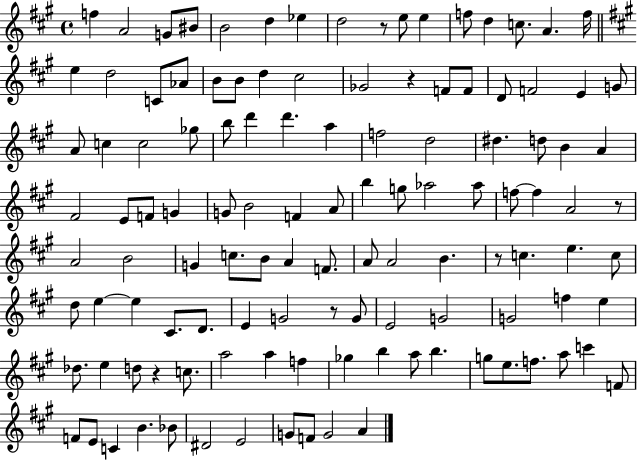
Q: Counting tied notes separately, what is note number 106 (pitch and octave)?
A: B4